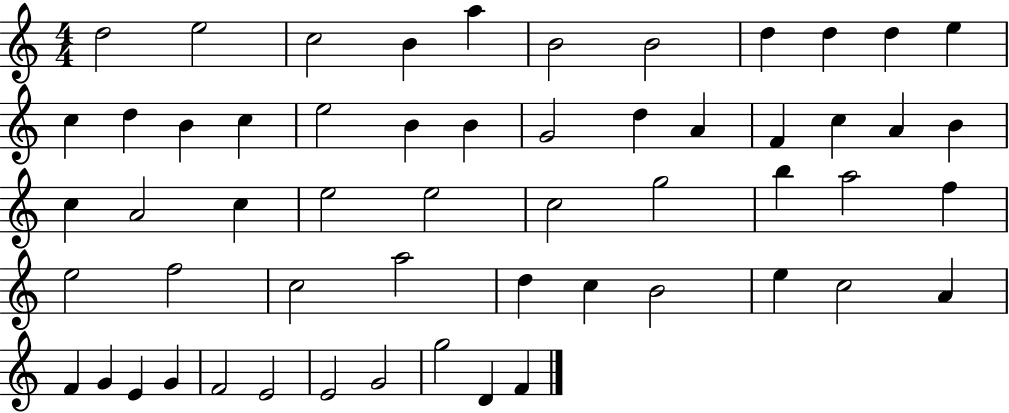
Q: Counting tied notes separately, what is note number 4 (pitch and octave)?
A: B4